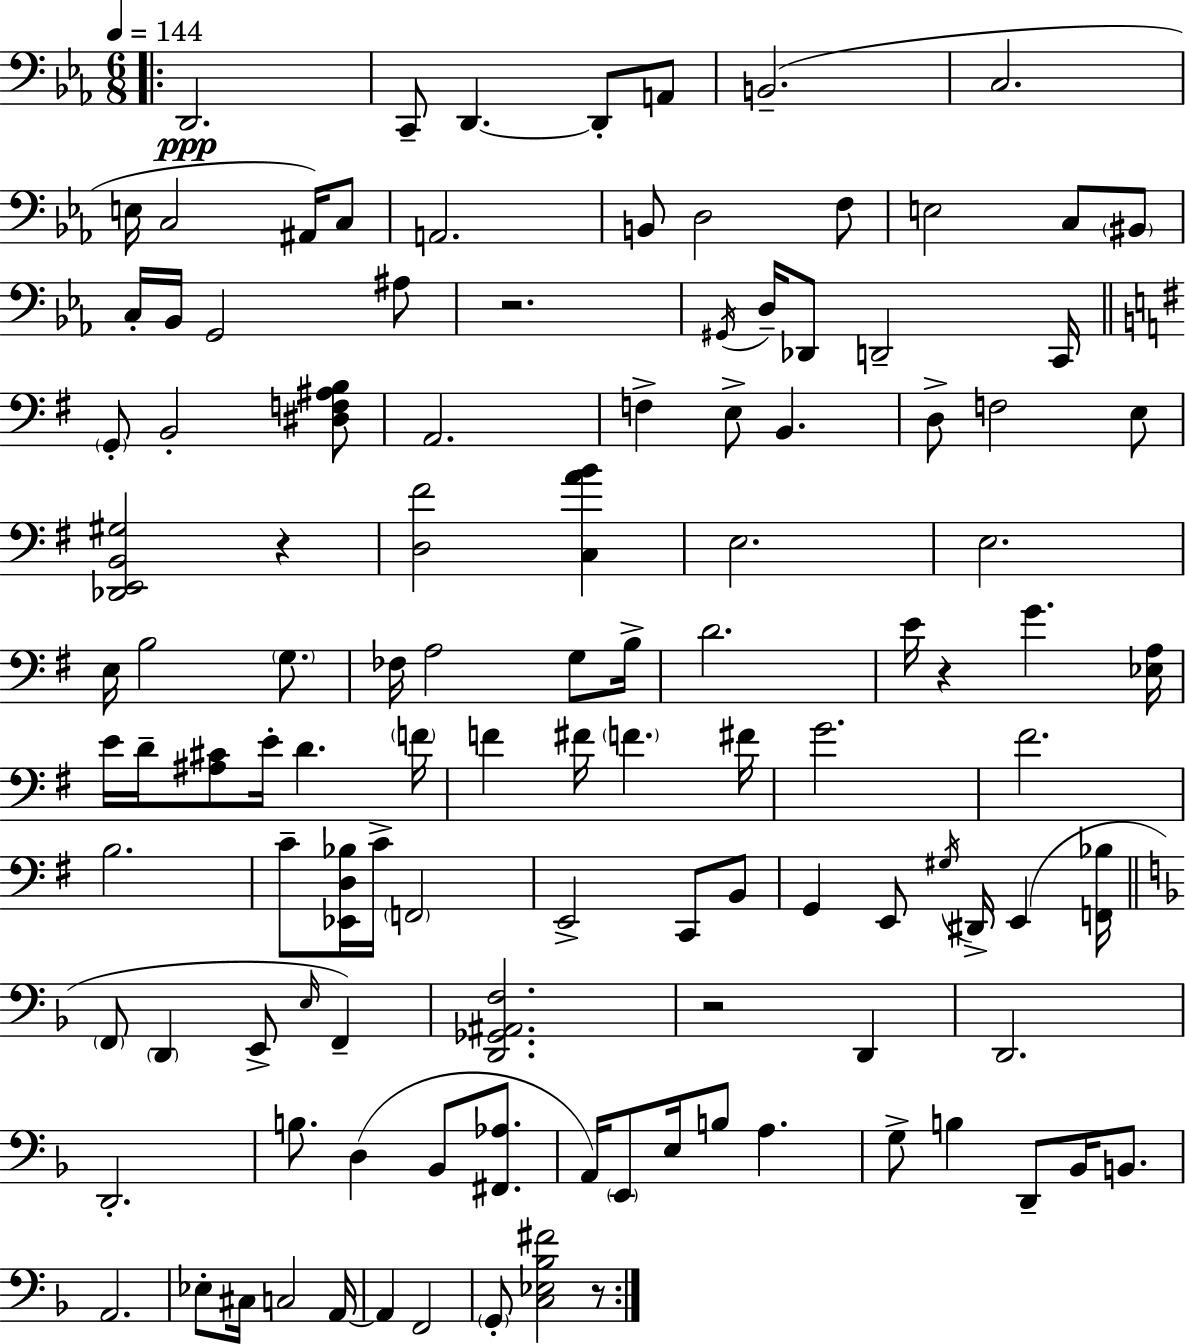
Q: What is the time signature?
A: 6/8